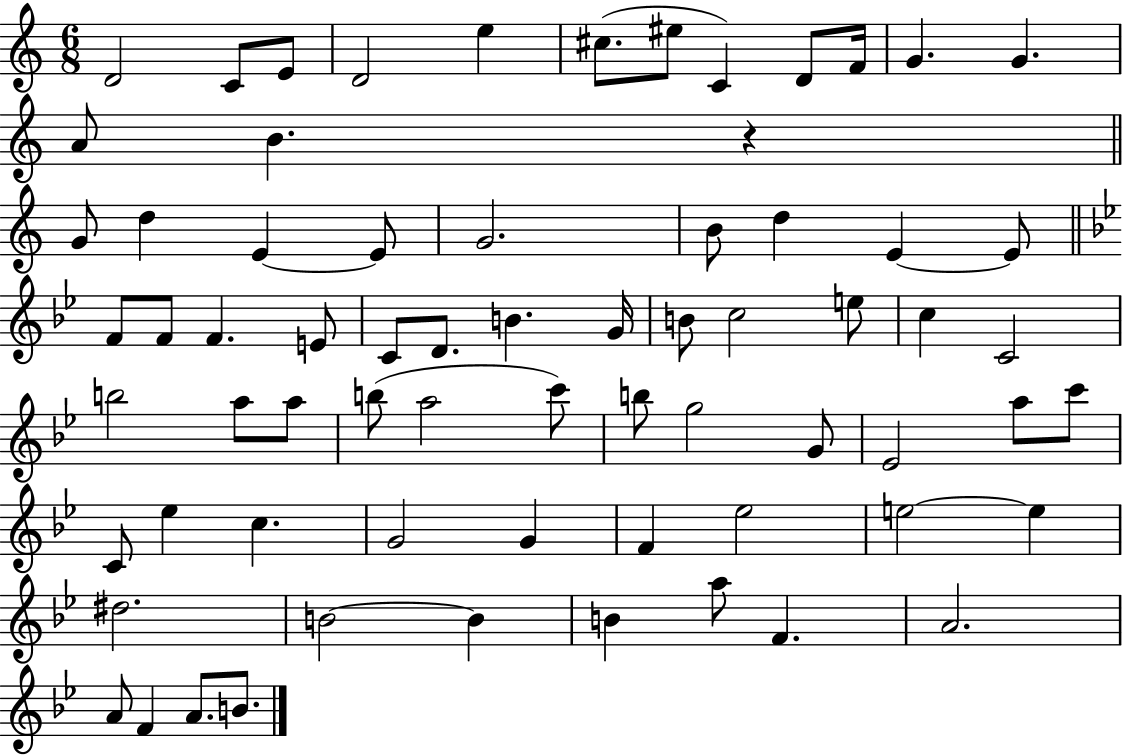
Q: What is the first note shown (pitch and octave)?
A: D4